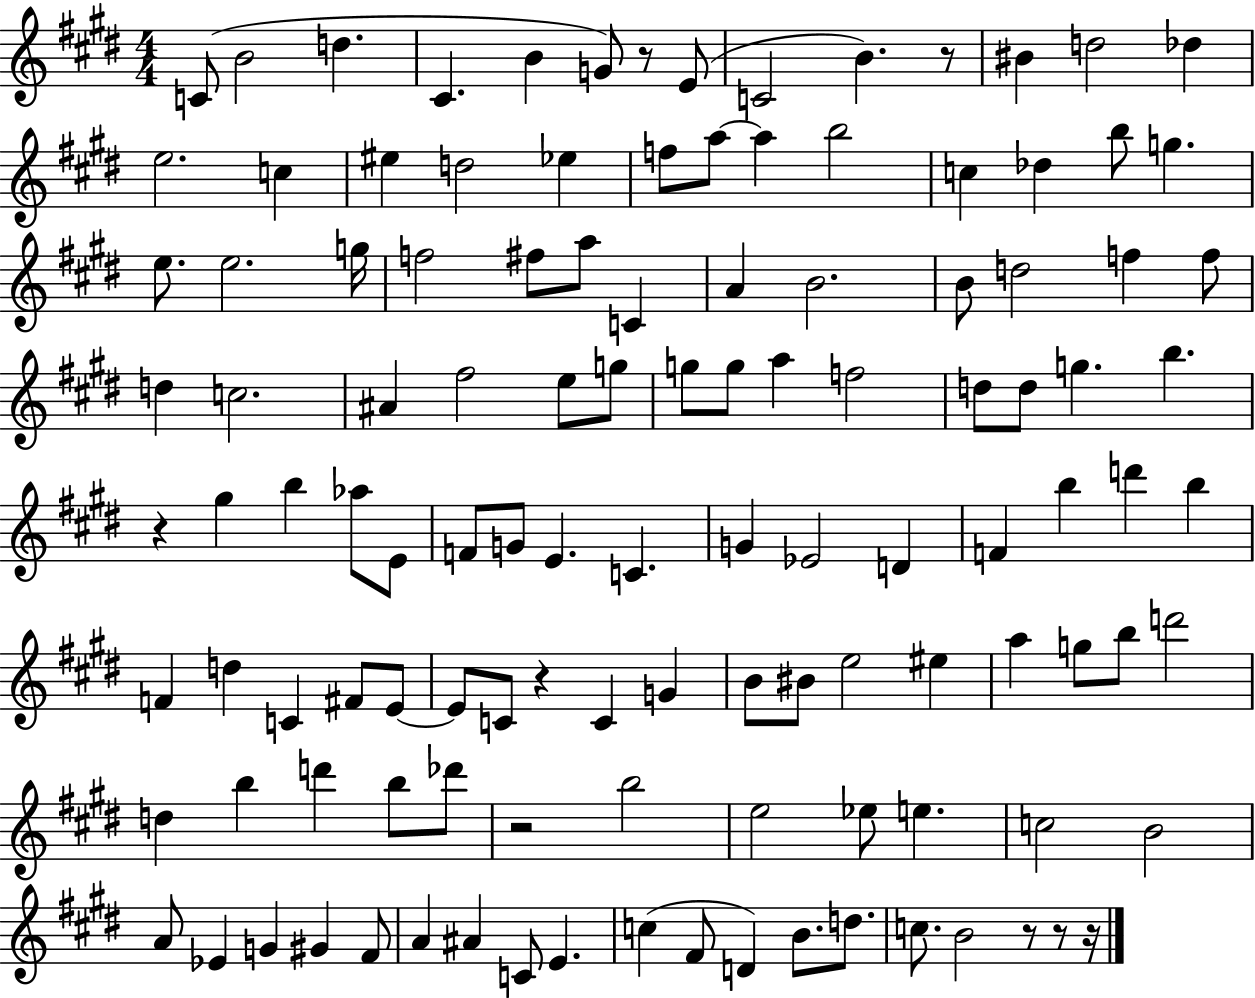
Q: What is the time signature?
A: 4/4